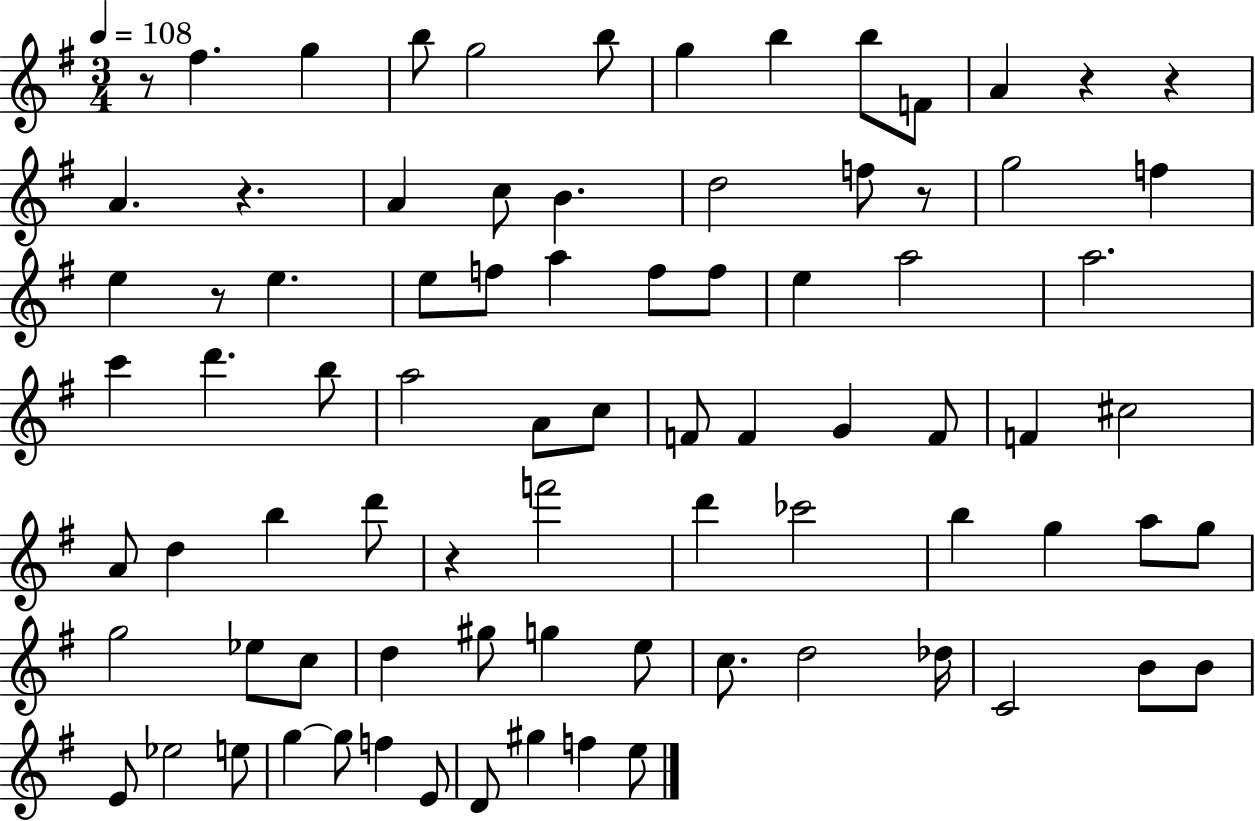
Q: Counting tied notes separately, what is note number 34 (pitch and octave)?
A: C5